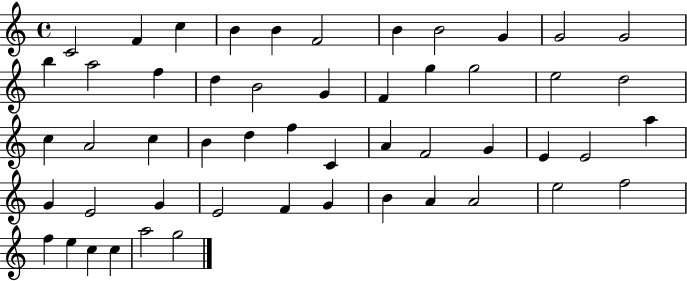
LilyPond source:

{
  \clef treble
  \time 4/4
  \defaultTimeSignature
  \key c \major
  c'2 f'4 c''4 | b'4 b'4 f'2 | b'4 b'2 g'4 | g'2 g'2 | \break b''4 a''2 f''4 | d''4 b'2 g'4 | f'4 g''4 g''2 | e''2 d''2 | \break c''4 a'2 c''4 | b'4 d''4 f''4 c'4 | a'4 f'2 g'4 | e'4 e'2 a''4 | \break g'4 e'2 g'4 | e'2 f'4 g'4 | b'4 a'4 a'2 | e''2 f''2 | \break f''4 e''4 c''4 c''4 | a''2 g''2 | \bar "|."
}